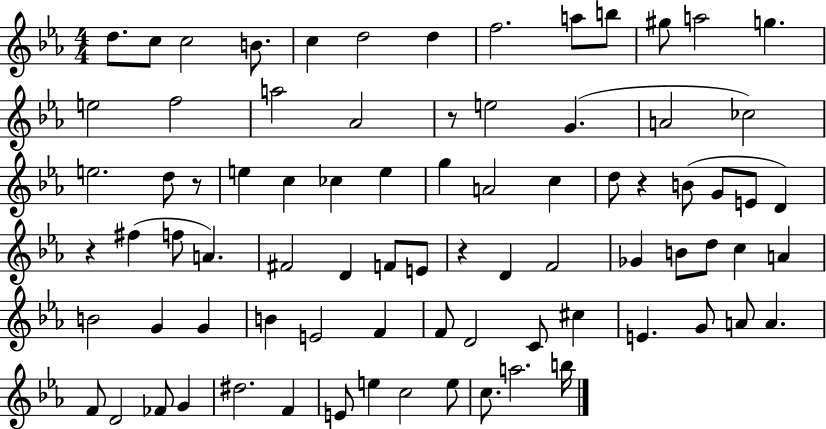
{
  \clef treble
  \numericTimeSignature
  \time 4/4
  \key ees \major
  d''8. c''8 c''2 b'8. | c''4 d''2 d''4 | f''2. a''8 b''8 | gis''8 a''2 g''4. | \break e''2 f''2 | a''2 aes'2 | r8 e''2 g'4.( | a'2 ces''2) | \break e''2. d''8 r8 | e''4 c''4 ces''4 e''4 | g''4 a'2 c''4 | d''8 r4 b'8( g'8 e'8 d'4) | \break r4 fis''4( f''8 a'4.) | fis'2 d'4 f'8 e'8 | r4 d'4 f'2 | ges'4 b'8 d''8 c''4 a'4 | \break b'2 g'4 g'4 | b'4 e'2 f'4 | f'8 d'2 c'8 cis''4 | e'4. g'8 a'8 a'4. | \break f'8 d'2 fes'8 g'4 | dis''2. f'4 | e'8 e''4 c''2 e''8 | c''8. a''2. b''16 | \break \bar "|."
}